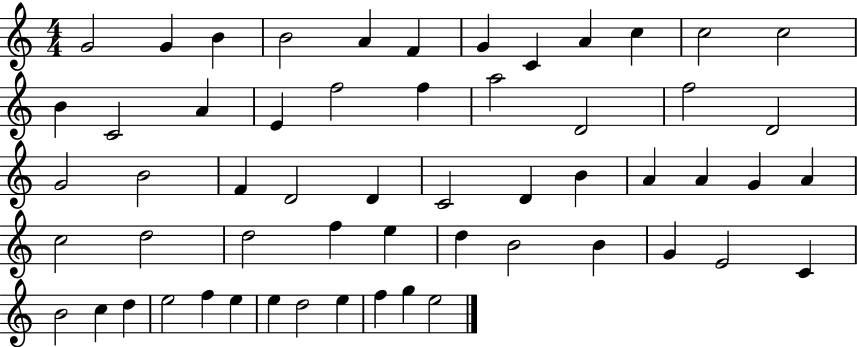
{
  \clef treble
  \numericTimeSignature
  \time 4/4
  \key c \major
  g'2 g'4 b'4 | b'2 a'4 f'4 | g'4 c'4 a'4 c''4 | c''2 c''2 | \break b'4 c'2 a'4 | e'4 f''2 f''4 | a''2 d'2 | f''2 d'2 | \break g'2 b'2 | f'4 d'2 d'4 | c'2 d'4 b'4 | a'4 a'4 g'4 a'4 | \break c''2 d''2 | d''2 f''4 e''4 | d''4 b'2 b'4 | g'4 e'2 c'4 | \break b'2 c''4 d''4 | e''2 f''4 e''4 | e''4 d''2 e''4 | f''4 g''4 e''2 | \break \bar "|."
}